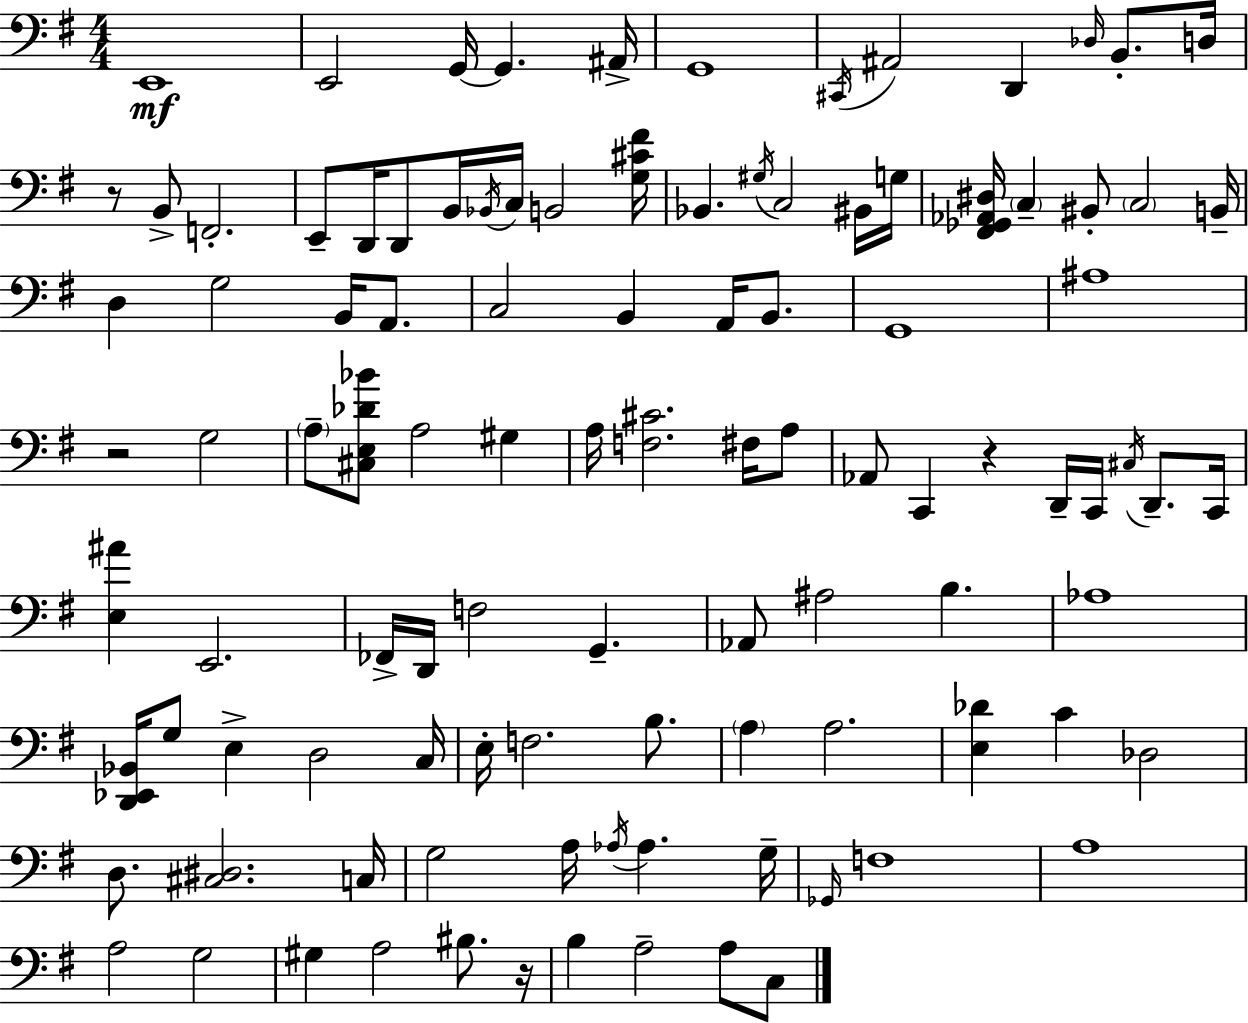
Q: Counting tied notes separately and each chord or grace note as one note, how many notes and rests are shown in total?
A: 105